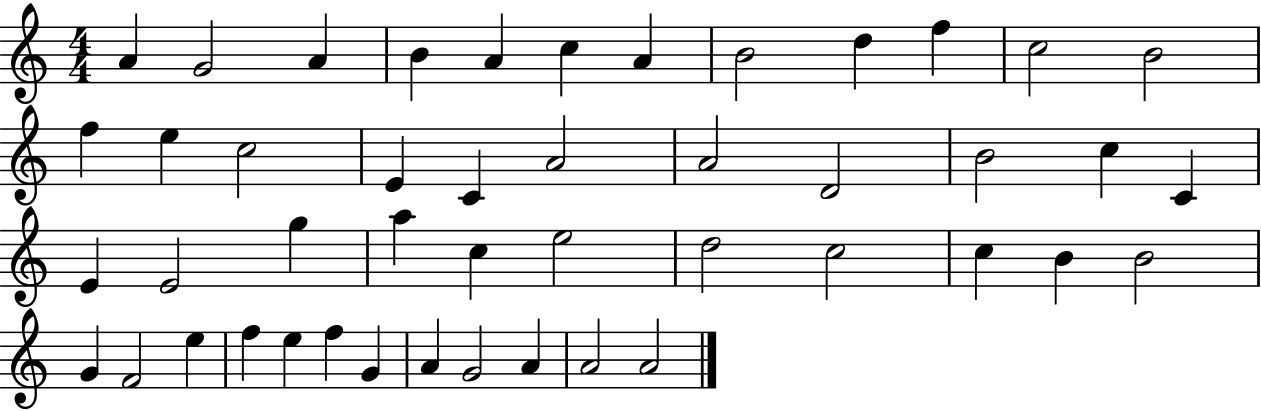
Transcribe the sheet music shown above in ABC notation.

X:1
T:
M:4/4
L:1/8
K:C
A2 G4 A2 | B2 A2 c2 A2 | B4 d2 f2 | c4 B4 |
f2 e2 c4 | E2 C2 A4 | A4 D4 | B4 c2 C2 |
E2 E4 g2 | a2 c2 e4 | d4 c4 | c2 B2 B4 |
G2 F4 e2 | f2 e2 f2 G2 | A2 G4 A2 | A4 A4 |]